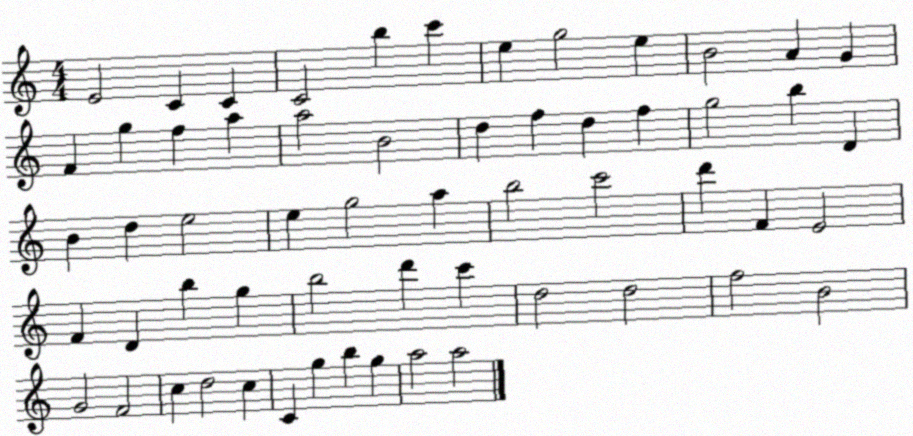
X:1
T:
M:4/4
L:1/8
K:C
E4 C2 C2 | C4 b2 c'2 | e2 g4 e2 | B4 A2 G2 |
F2 g2 f2 a2 | a4 B4 | d2 f2 d2 f2 | g4 b2 D2 |
B2 d2 e4 | e2 g4 a2 | b4 c'4 | d'2 F2 E4 |
F2 D2 b2 g2 | b4 d'2 c'2 | d4 d4 | f4 B4 |
G4 F4 | c2 d4 c2 | C2 g2 b2 g2 | a4 a4 |]